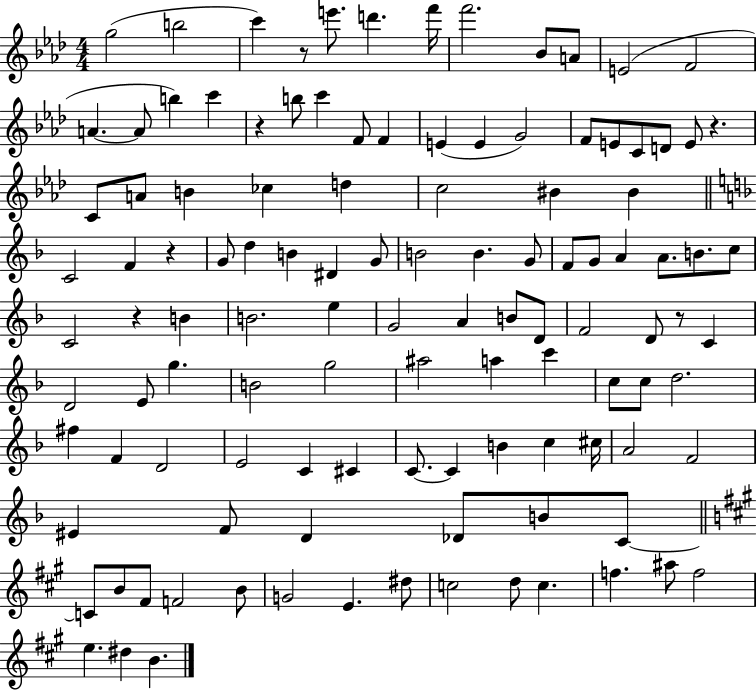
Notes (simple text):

G5/h B5/h C6/q R/e E6/e. D6/q. F6/s F6/h. Bb4/e A4/e E4/h F4/h A4/q. A4/e B5/q C6/q R/q B5/e C6/q F4/e F4/q E4/q E4/q G4/h F4/e E4/e C4/e D4/e E4/e R/q. C4/e A4/e B4/q Cb5/q D5/q C5/h B#4/q B#4/q C4/h F4/q R/q G4/e D5/q B4/q D#4/q G4/e B4/h B4/q. G4/e F4/e G4/e A4/q A4/e. B4/e. C5/e C4/h R/q B4/q B4/h. E5/q G4/h A4/q B4/e D4/e F4/h D4/e R/e C4/q D4/h E4/e G5/q. B4/h G5/h A#5/h A5/q C6/q C5/e C5/e D5/h. F#5/q F4/q D4/h E4/h C4/q C#4/q C4/e. C4/q B4/q C5/q C#5/s A4/h F4/h E#4/q F4/e D4/q Db4/e B4/e C4/e C4/e B4/e F#4/e F4/h B4/e G4/h E4/q. D#5/e C5/h D5/e C5/q. F5/q. A#5/e F5/h E5/q. D#5/q B4/q.